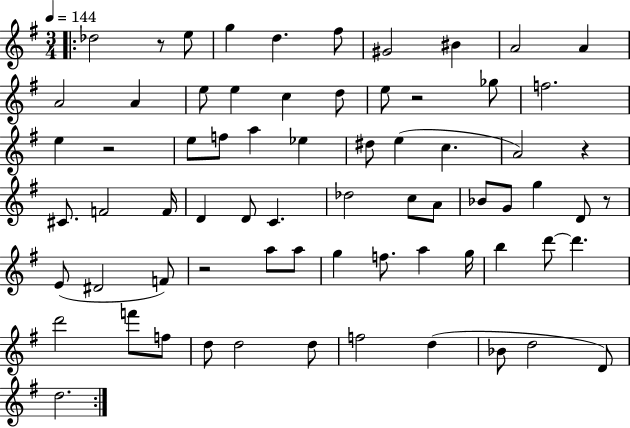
Db5/h R/e E5/e G5/q D5/q. F#5/e G#4/h B#4/q A4/h A4/q A4/h A4/q E5/e E5/q C5/q D5/e E5/e R/h Gb5/e F5/h. E5/q R/h E5/e F5/e A5/q Eb5/q D#5/e E5/q C5/q. A4/h R/q C#4/e. F4/h F4/s D4/q D4/e C4/q. Db5/h C5/e A4/e Bb4/e G4/e G5/q D4/e R/e E4/e D#4/h F4/e R/h A5/e A5/e G5/q F5/e. A5/q G5/s B5/q D6/e D6/q. D6/h F6/e F5/e D5/e D5/h D5/e F5/h D5/q Bb4/e D5/h D4/e D5/h.